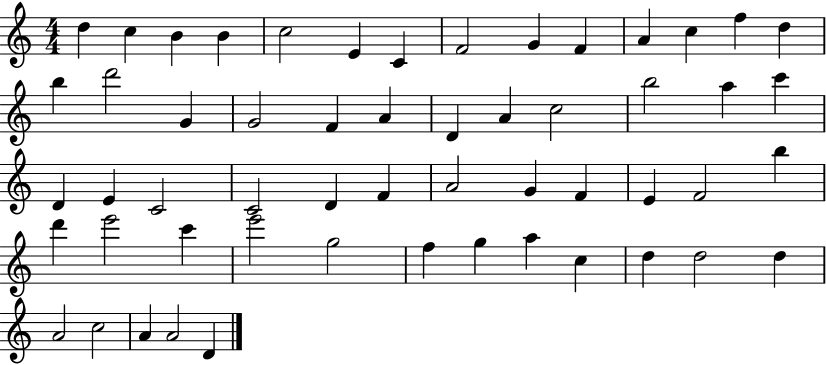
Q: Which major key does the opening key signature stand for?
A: C major